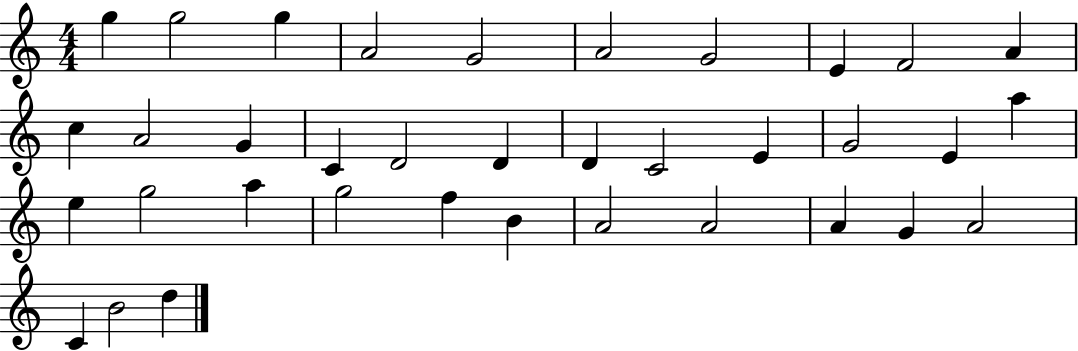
G5/q G5/h G5/q A4/h G4/h A4/h G4/h E4/q F4/h A4/q C5/q A4/h G4/q C4/q D4/h D4/q D4/q C4/h E4/q G4/h E4/q A5/q E5/q G5/h A5/q G5/h F5/q B4/q A4/h A4/h A4/q G4/q A4/h C4/q B4/h D5/q